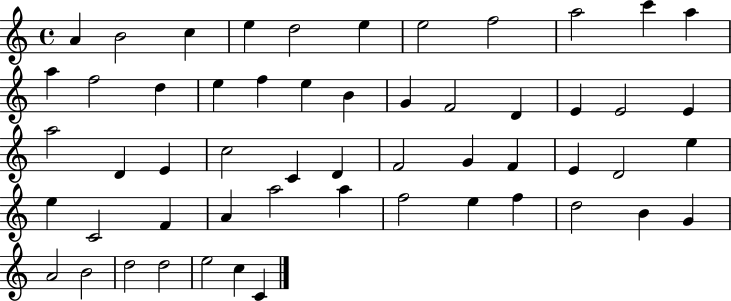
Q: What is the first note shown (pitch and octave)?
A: A4